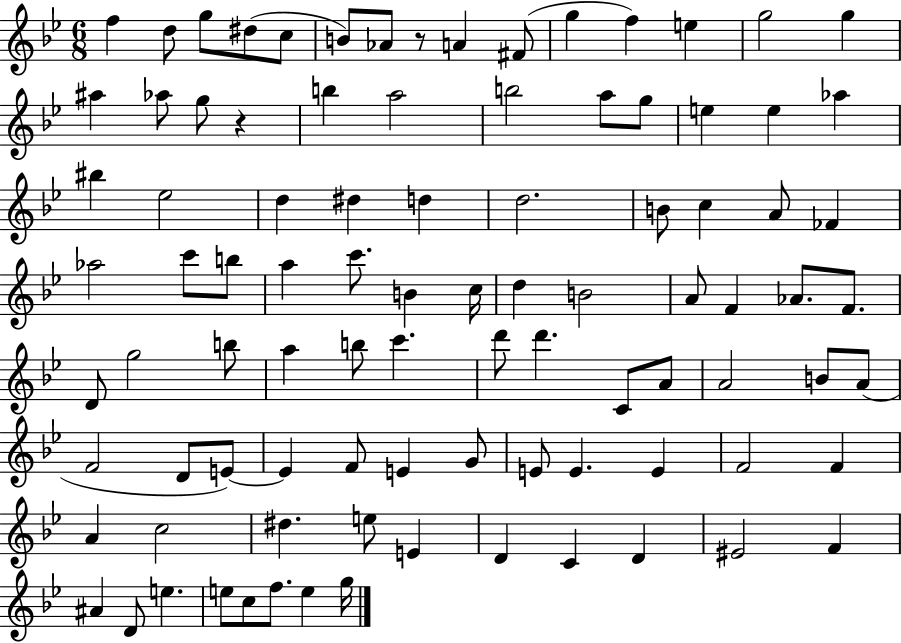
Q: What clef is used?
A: treble